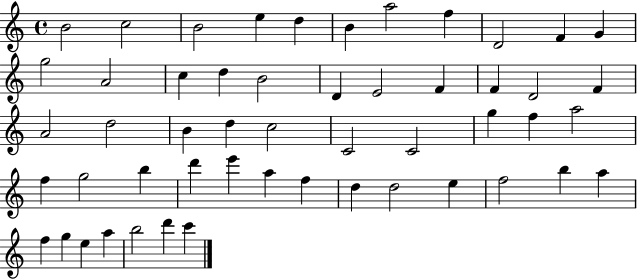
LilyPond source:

{
  \clef treble
  \time 4/4
  \defaultTimeSignature
  \key c \major
  b'2 c''2 | b'2 e''4 d''4 | b'4 a''2 f''4 | d'2 f'4 g'4 | \break g''2 a'2 | c''4 d''4 b'2 | d'4 e'2 f'4 | f'4 d'2 f'4 | \break a'2 d''2 | b'4 d''4 c''2 | c'2 c'2 | g''4 f''4 a''2 | \break f''4 g''2 b''4 | d'''4 e'''4 a''4 f''4 | d''4 d''2 e''4 | f''2 b''4 a''4 | \break f''4 g''4 e''4 a''4 | b''2 d'''4 c'''4 | \bar "|."
}